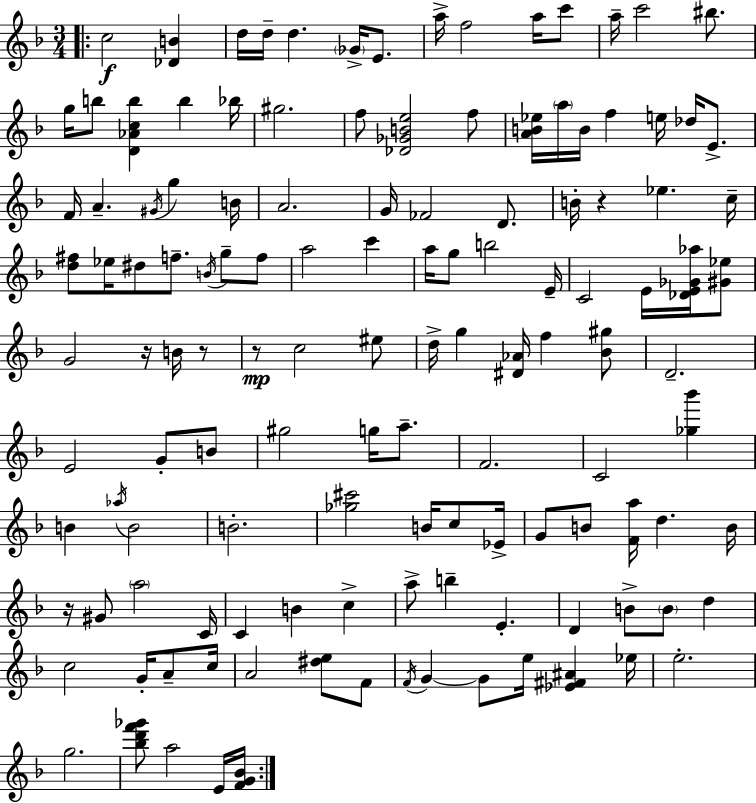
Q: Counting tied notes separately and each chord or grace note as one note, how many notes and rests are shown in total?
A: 128